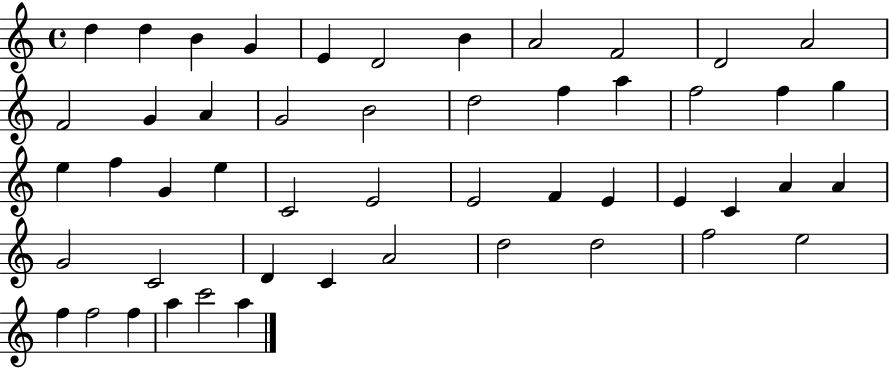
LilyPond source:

{
  \clef treble
  \time 4/4
  \defaultTimeSignature
  \key c \major
  d''4 d''4 b'4 g'4 | e'4 d'2 b'4 | a'2 f'2 | d'2 a'2 | \break f'2 g'4 a'4 | g'2 b'2 | d''2 f''4 a''4 | f''2 f''4 g''4 | \break e''4 f''4 g'4 e''4 | c'2 e'2 | e'2 f'4 e'4 | e'4 c'4 a'4 a'4 | \break g'2 c'2 | d'4 c'4 a'2 | d''2 d''2 | f''2 e''2 | \break f''4 f''2 f''4 | a''4 c'''2 a''4 | \bar "|."
}